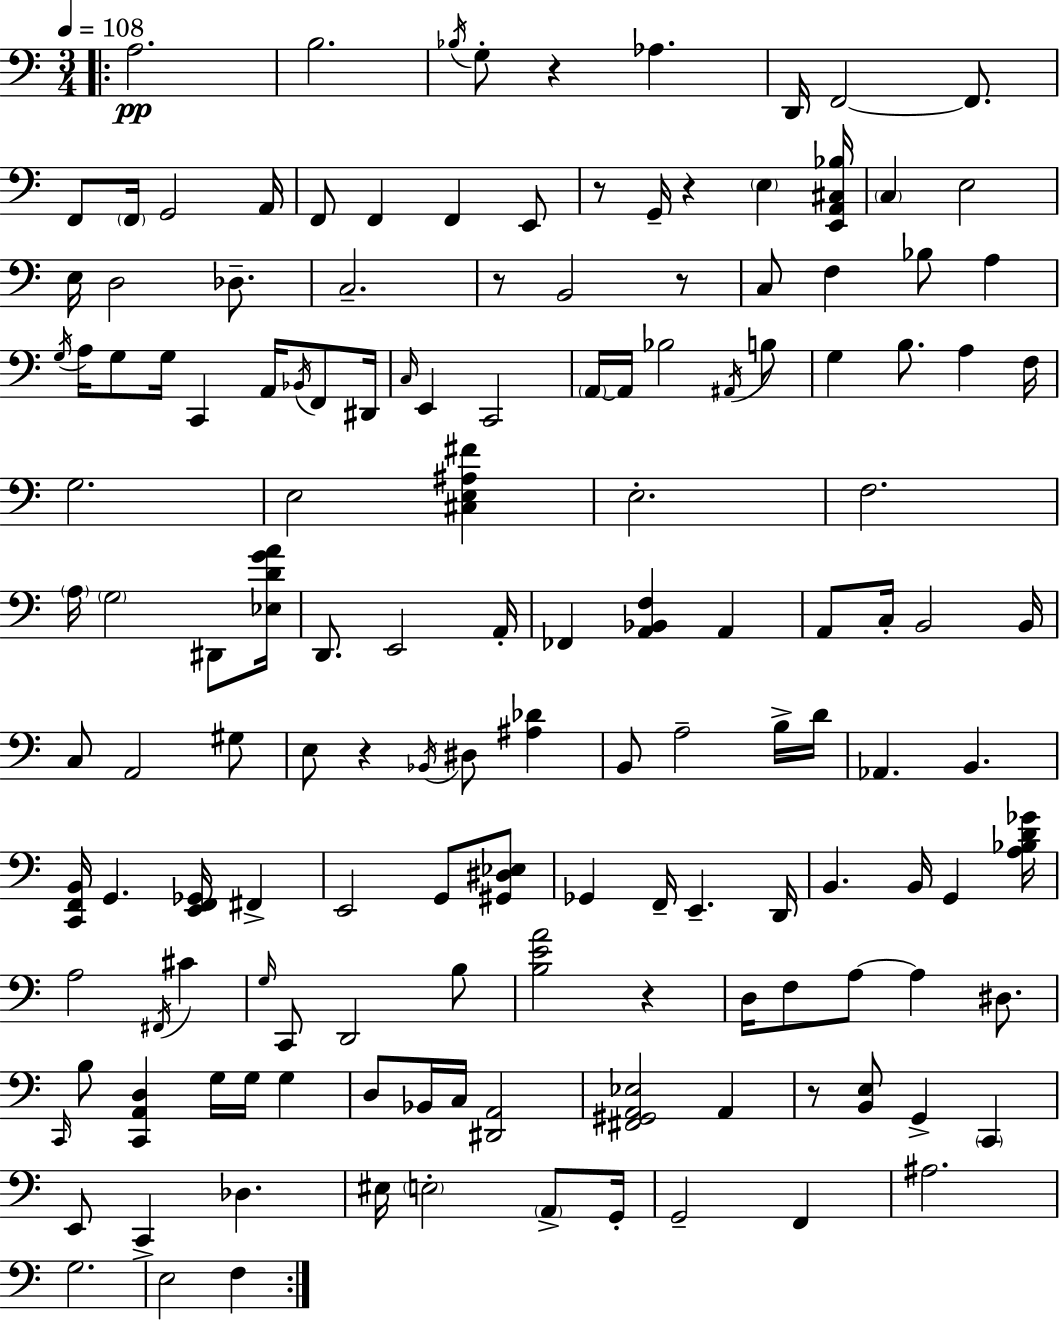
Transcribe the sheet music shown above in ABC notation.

X:1
T:
M:3/4
L:1/8
Q:1/4=108
K:C clef=bass
|: !pp!A,6 | B,6 | {/_B,/2} .G, z2 _A,3 | D,,/2 F,,4- F,,3/2 |
F,, F,,/2 G,,4 A,,/2 | F,, F,,2 F,,2 E,, | z !tenuto!G,,/2 z2 E,2 [E,,A,,^C,_B,]/2 | C,2 E,4 |
E,/2 D,4 !tenuto!_D,3/2 | !tenuto!C,6 | z B,,4 z | C, F,2 _B, A,2 |
{/G,/2} A,/2 G, G,/2 C,,2 A,,/2 {/_B,,/2} F,, ^D,,/2 | {C,/2} E,,2 C,,4 | A,,/2- A,,/2 _B,4 {/^A,,/2} =B, | G,2 B,3/2 A,2 F,/2 |
G,6 | E,4 [^C,E,^A,^F]2 | .E,6 | F,6 |
A,/2 G,4 ^D,, [_E,=DGA]/2 | D,,3/2 E,,4 .A,,/2 | _F,,2 [A,,_B,,=F,]2 A,,2 | A,, .C,/2 B,,4 B,,/2 |
C, A,,4 ^G, | E, z2 {/_B,,/2} ^D, [^A,_D]2 | B,, !tenuto!A,4 !accent!B,/2 D/2 | _A,,3 B,,3 |
[C,,F,,B,,]/2 G,,3 [E,,F,,_G,,]/2 !accent!^F,,2 | E,,4 G,, [^G,,^D,_E,] | _G,,2 !tenuto!F,,/2 !tenuto!E,,3 D,,/2 | B,,3 B,,/2 G,,2 [A,_B,D_G]/2 |
A,4 {/^F,,/2} ^C2 | {G,/2} C,, D,,4 B, | [B,EA]4 z2 | D,/2 F, A,- A,2 ^D,3/2 |
{C,,/2} B, [C,,A,,D,]2 G,/2 G,/2 G,2 | D, _B,,/2 C,/2 [^D,,A,,]4 | [^F,,^G,,A,,_E,]4 A,,2 | z [B,,E,] !accent!G,,2 C,,2 |
E,, !accent!C,,2 _D,3 | ^E,/2 .=E,4 !accent!A,, .G,,/2 | !tenuto!G,,4 F,,2 | ^A,6 |
G,6 | E,4 F,2 :|